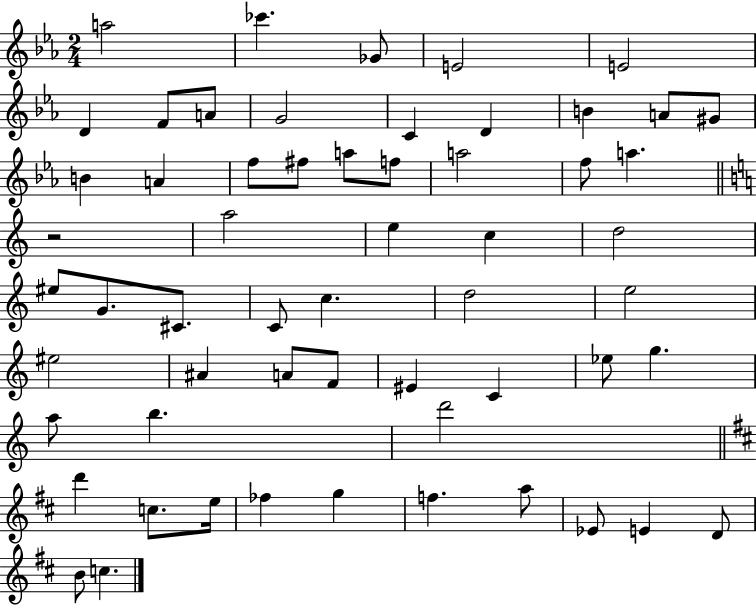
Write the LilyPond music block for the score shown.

{
  \clef treble
  \numericTimeSignature
  \time 2/4
  \key ees \major
  a''2 | ces'''4. ges'8 | e'2 | e'2 | \break d'4 f'8 a'8 | g'2 | c'4 d'4 | b'4 a'8 gis'8 | \break b'4 a'4 | f''8 fis''8 a''8 f''8 | a''2 | f''8 a''4. | \break \bar "||" \break \key a \minor r2 | a''2 | e''4 c''4 | d''2 | \break eis''8 g'8. cis'8. | c'8 c''4. | d''2 | e''2 | \break eis''2 | ais'4 a'8 f'8 | eis'4 c'4 | ees''8 g''4. | \break a''8 b''4. | d'''2 | \bar "||" \break \key b \minor d'''4 c''8. e''16 | fes''4 g''4 | f''4. a''8 | ees'8 e'4 d'8 | \break b'8 c''4. | \bar "|."
}